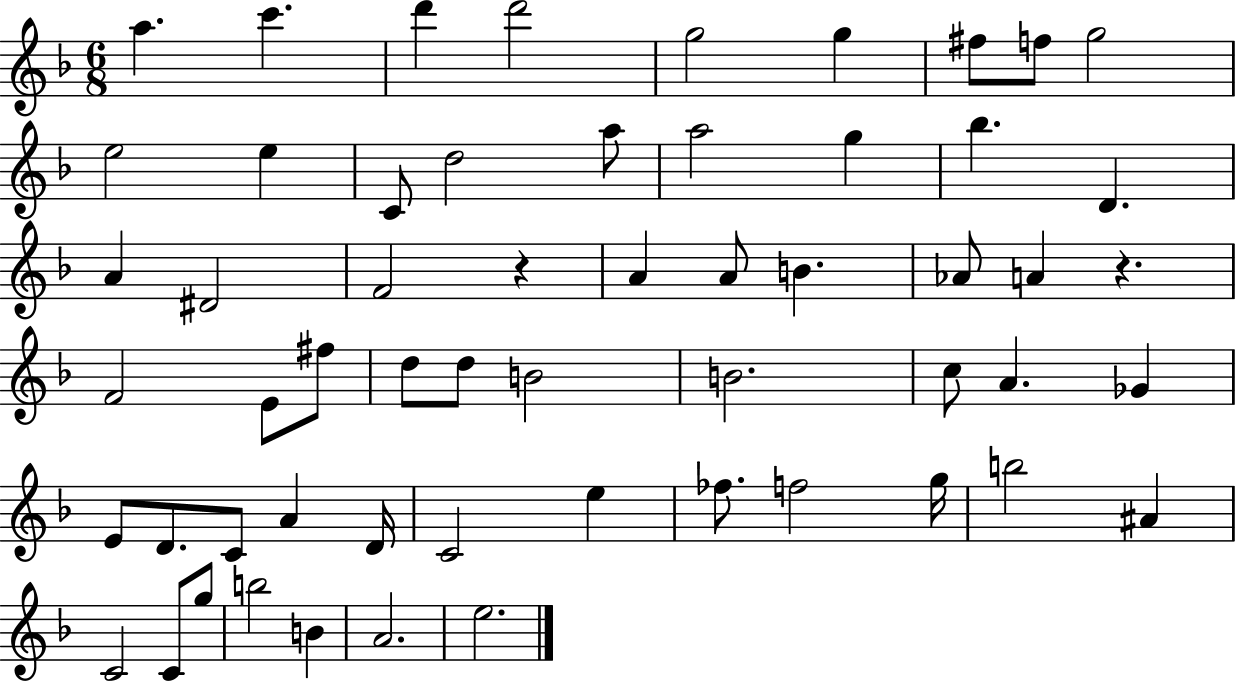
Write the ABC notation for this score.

X:1
T:
M:6/8
L:1/8
K:F
a3 c'3 | d'2 d'4 | g4 g2 | ^f =f g4 |
e4 e2 | C d4 a | a4 g2 | b3 D3 |
A2 ^D4 | F4 z2 | A2 A =B3 | _A =A2 z3 |
F4 E ^f | d d =B4 | =B6 | c A3 _G2 |
E D3/2 C A2 D/2 | C4 e2 | _f3/2 =f4 g/2 | =b4 ^A2 |
C4 C g | =b4 =B2 | A6 | e6 |]